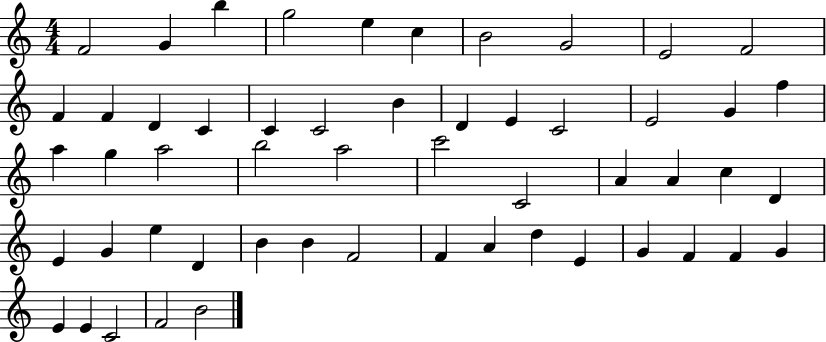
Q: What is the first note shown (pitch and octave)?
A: F4